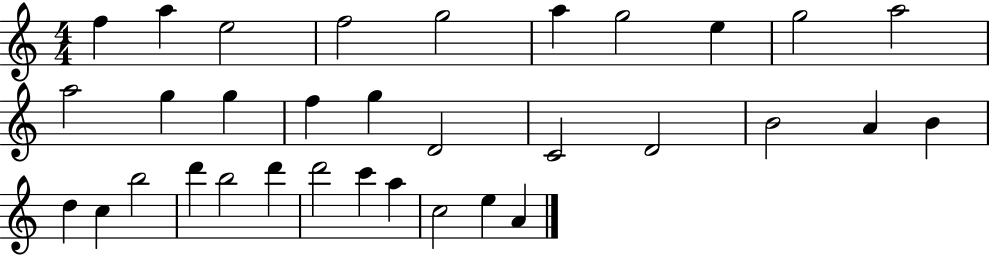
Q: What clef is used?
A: treble